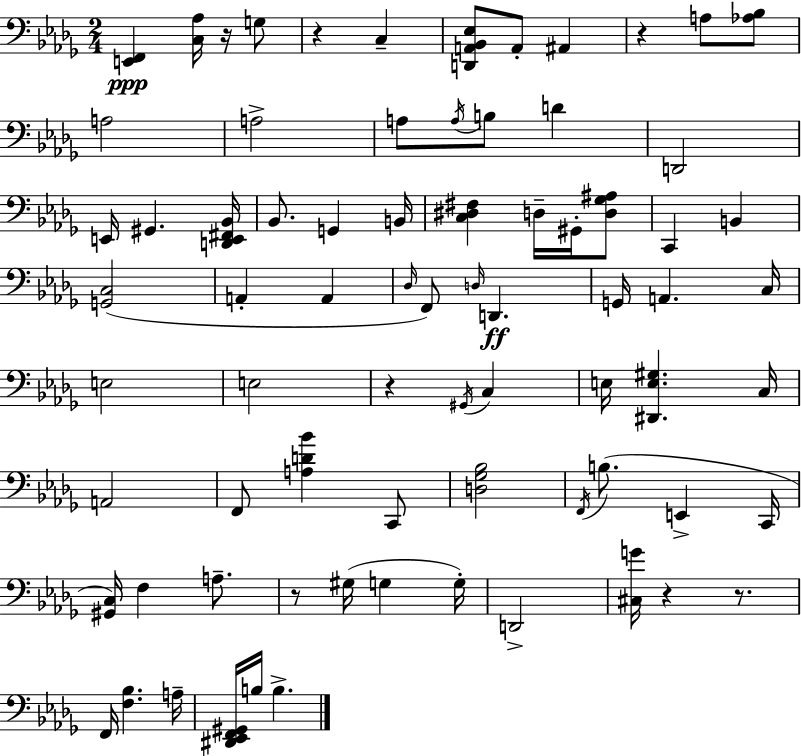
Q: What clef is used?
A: bass